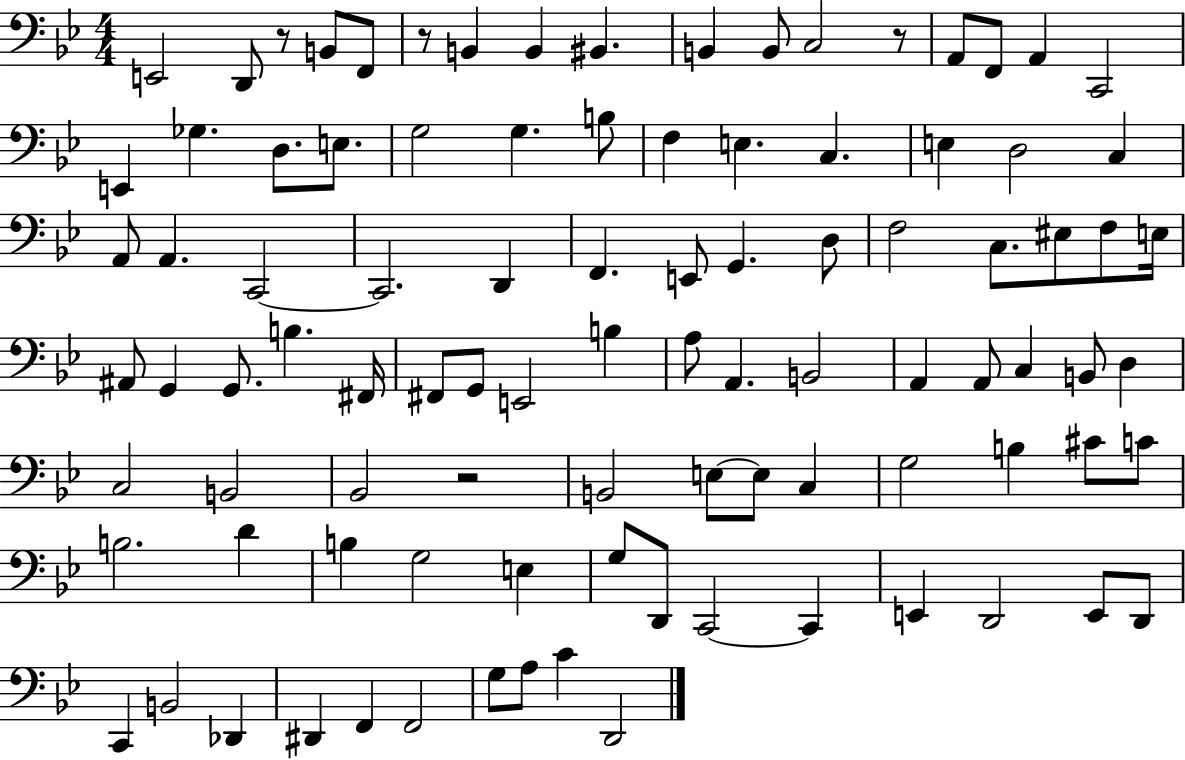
{
  \clef bass
  \numericTimeSignature
  \time 4/4
  \key bes \major
  e,2 d,8 r8 b,8 f,8 | r8 b,4 b,4 bis,4. | b,4 b,8 c2 r8 | a,8 f,8 a,4 c,2 | \break e,4 ges4. d8. e8. | g2 g4. b8 | f4 e4. c4. | e4 d2 c4 | \break a,8 a,4. c,2~ | c,2. d,4 | f,4. e,8 g,4. d8 | f2 c8. eis8 f8 e16 | \break ais,8 g,4 g,8. b4. fis,16 | fis,8 g,8 e,2 b4 | a8 a,4. b,2 | a,4 a,8 c4 b,8 d4 | \break c2 b,2 | bes,2 r2 | b,2 e8~ e8 c4 | g2 b4 cis'8 c'8 | \break b2. d'4 | b4 g2 e4 | g8 d,8 c,2~ c,4 | e,4 d,2 e,8 d,8 | \break c,4 b,2 des,4 | dis,4 f,4 f,2 | g8 a8 c'4 d,2 | \bar "|."
}